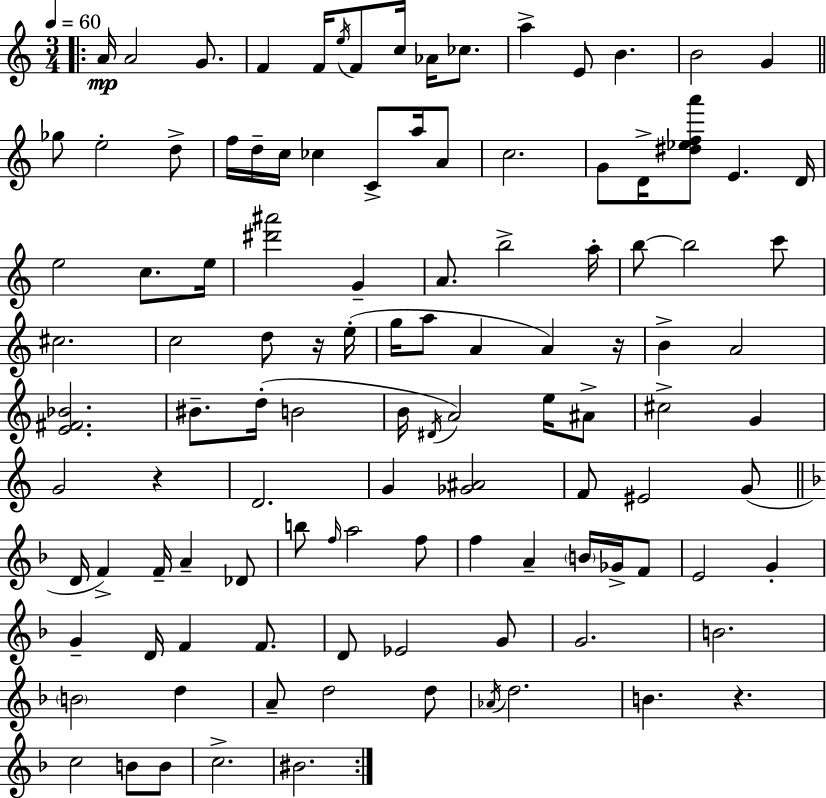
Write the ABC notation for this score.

X:1
T:
M:3/4
L:1/8
Q:1/4=60
K:C
|: !mp!A/2 A4 G3/2 | F2 F/2 {/e/2} F c/2 _A/2 _c3/2 | !accent!a2 E B3 | B4 G2 ||
K:C
_g .e4 !accent!d | f/2 !tenuto!d/2 c/2 _c2 !accent!=C a/2 A | c6 | G !accent!D/2 [^d_efa'] =E3 =D/2 |
e4 c3/2 e/2 | [^d'^a']4 !tenuto!G2 | A3/2 !accent!b4 .a/2 | b- b4 c' |
^c6 | c4 d z/2 (.e/2 | g/2 a A2 A2) z/2 | !accent!B2 A4 |
[E^F_B]6 | !tenuto!^B3/2 (.d/2 =B4 | B/2 {/^D/2} A4) e/2 !accent!^A | !accent!^c4 G2 |
G4 z2 | D6 | G2 [_G^A]4 | F ^E4 (G ||
K:Dm
D/2 !accent!F2) !tenuto!F/2 !tenuto!A2 _D | =b {f/2} a4 f | f2 !tenuto!A2 =B/2 !accent!_G/2 F | E4 .G2 |
!tenuto!G2 D/2 F2 F3/2 | D _E4 G | G6 | =B6 |
=B4 d2 | !tenuto!A d4 d | {/_A/2} d6 | =B3 z3 |
c4 =B =B | !accent!c6 | ^B6 :|